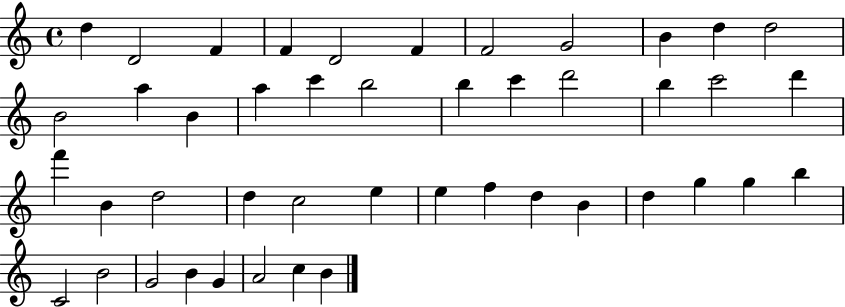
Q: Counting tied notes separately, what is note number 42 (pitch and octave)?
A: G4